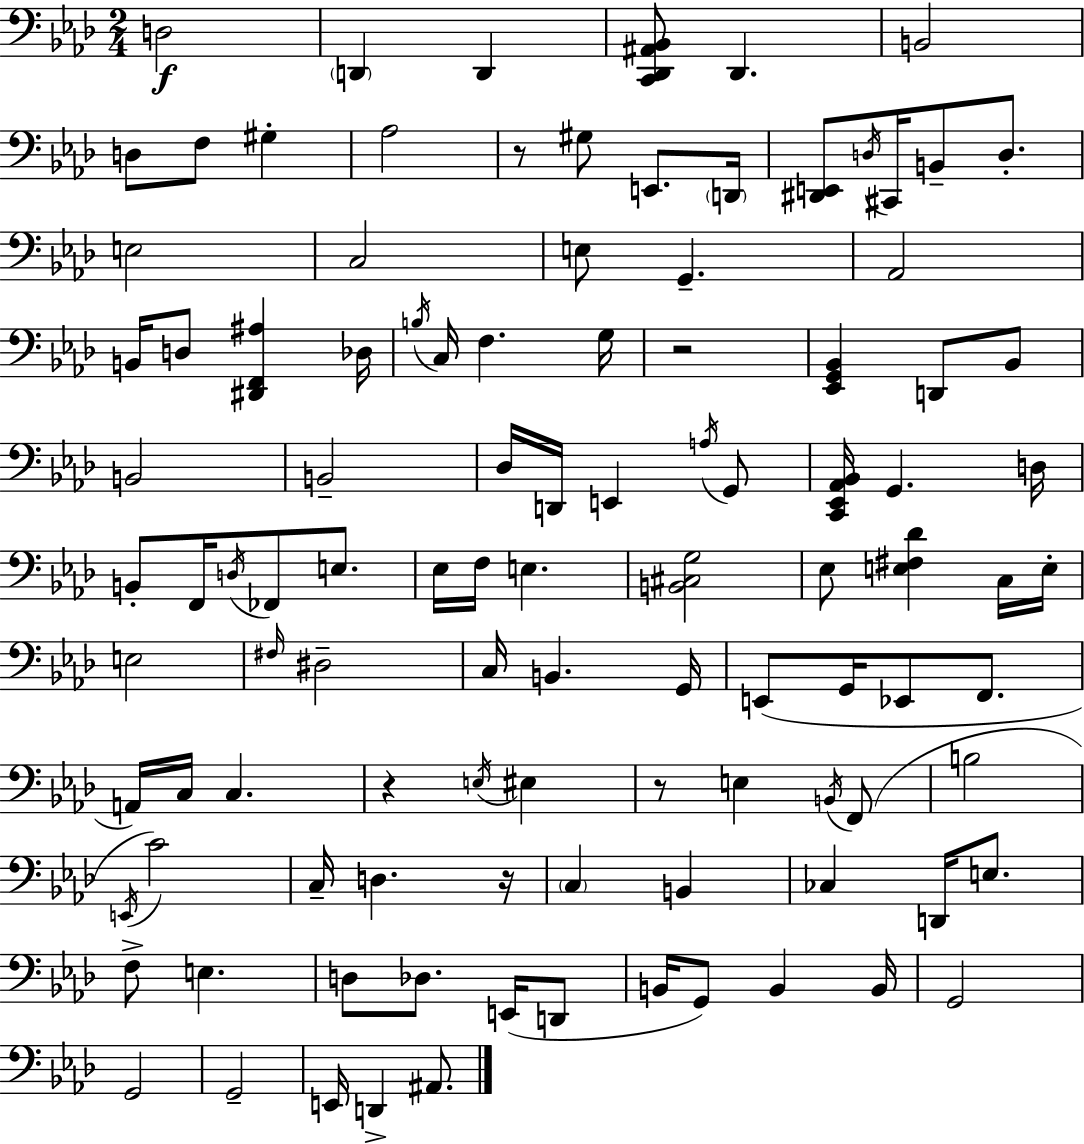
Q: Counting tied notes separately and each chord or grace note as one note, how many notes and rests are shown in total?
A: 106